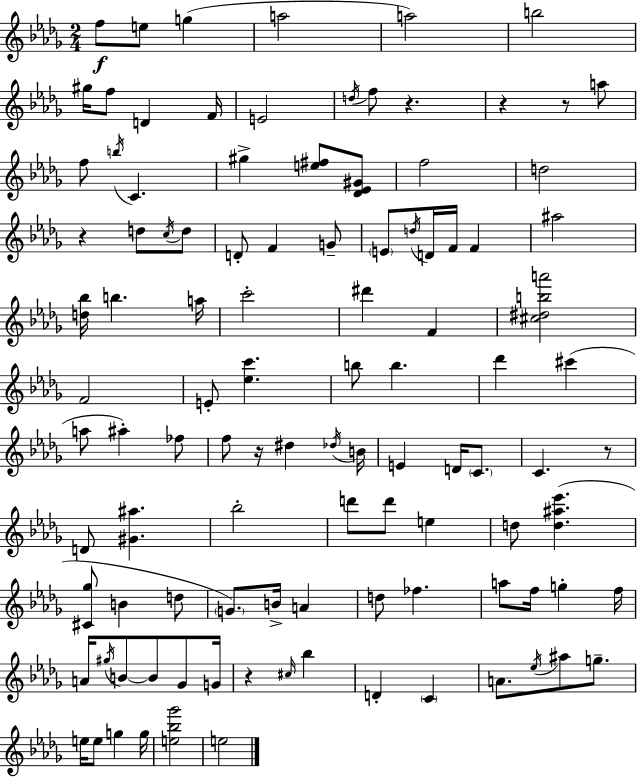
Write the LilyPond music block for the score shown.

{
  \clef treble
  \numericTimeSignature
  \time 2/4
  \key bes \minor
  f''8\f e''8 g''4( | a''2 | a''2) | b''2 | \break gis''16 f''8 d'4 f'16 | e'2 | \acciaccatura { d''16 } f''8 r4. | r4 r8 a''8 | \break f''8 \acciaccatura { b''16 } c'4. | gis''4-> <e'' fis''>8 <des' ees' gis'>8 | f''2 | d''2 | \break r4 d''8 \acciaccatura { c''16 } d''8 | d'8-. f'4 g'8-- | \parenthesize e'8 \acciaccatura { d''16 } d'16 f'16 f'4 | ais''2 | \break <d'' bes''>16 b''4. a''16 | c'''2-. | dis'''4 f'4 | <cis'' dis'' b'' a'''>2 | \break f'2 | e'8-. <ees'' c'''>4. | b''8 b''4. | des'''4 cis'''4( | \break a''8 ais''4-.) fes''8 | f''8 r16 dis''4 \acciaccatura { des''16 } b'16 | e'4 d'16 \parenthesize c'8. | c'4. r8 | \break d'8 <gis' ais''>4. | bes''2-. | d'''8 d'''8 e''4 | d''8 <d'' ais'' ees'''>4.( | \break <cis' ges''>8 b'4 d''8 | \parenthesize g'8.) b'16-> a'4 | d''8 fes''4. | a''8 f''16 g''4-. f''16 | \break a'16 \acciaccatura { gis''16 } b'8~ b'8 ges'8 g'16 | r4 \grace { cis''16 } bes''4 | d'4-. \parenthesize c'4 | a'8. \acciaccatura { ees''16 } ais''8 g''8.-- | \break e''16 e''8 g''4 g''16 | <e'' bes'' ges'''>2 | e''2 | \bar "|."
}